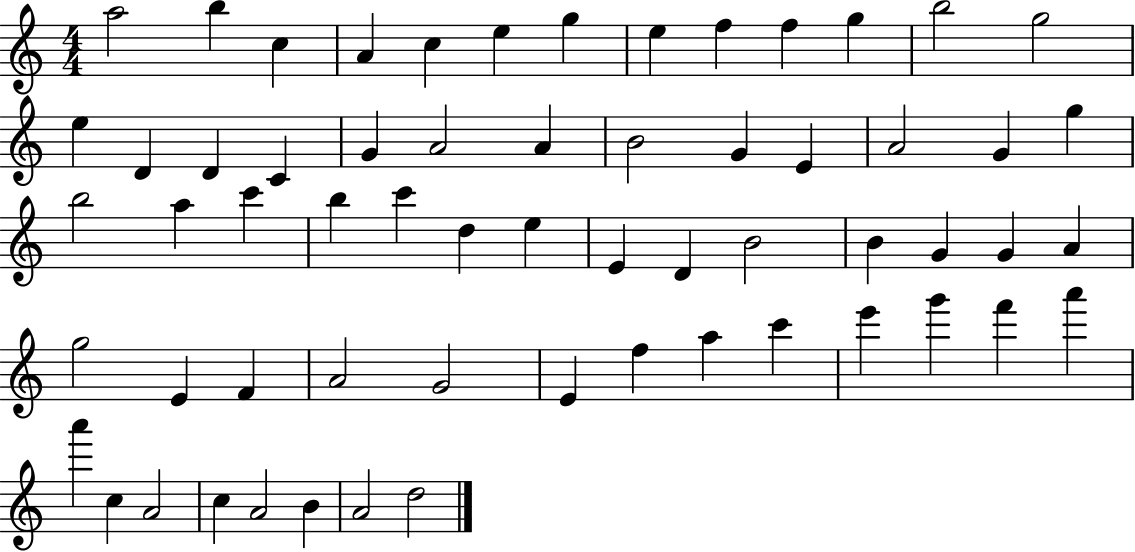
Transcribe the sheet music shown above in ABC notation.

X:1
T:
M:4/4
L:1/8
K:C
a4 b2 c2 | A2 c2 e2 g2 | e2 f2 f2 g2 | b4 g4 |
e2 D2 D2 C2 | G2 A4 A2 | B4 G2 E2 | A4 G2 g2 |
b4 a2 c'2 | b2 c'2 d2 e2 | E2 D2 B4 | B2 G2 G2 A2 |
g4 E2 F2 | A4 G4 | E2 f2 a2 c'2 | e'2 g'2 f'2 a'2 |
a'2 c2 A4 | c2 A4 B2 | A4 d4 |]